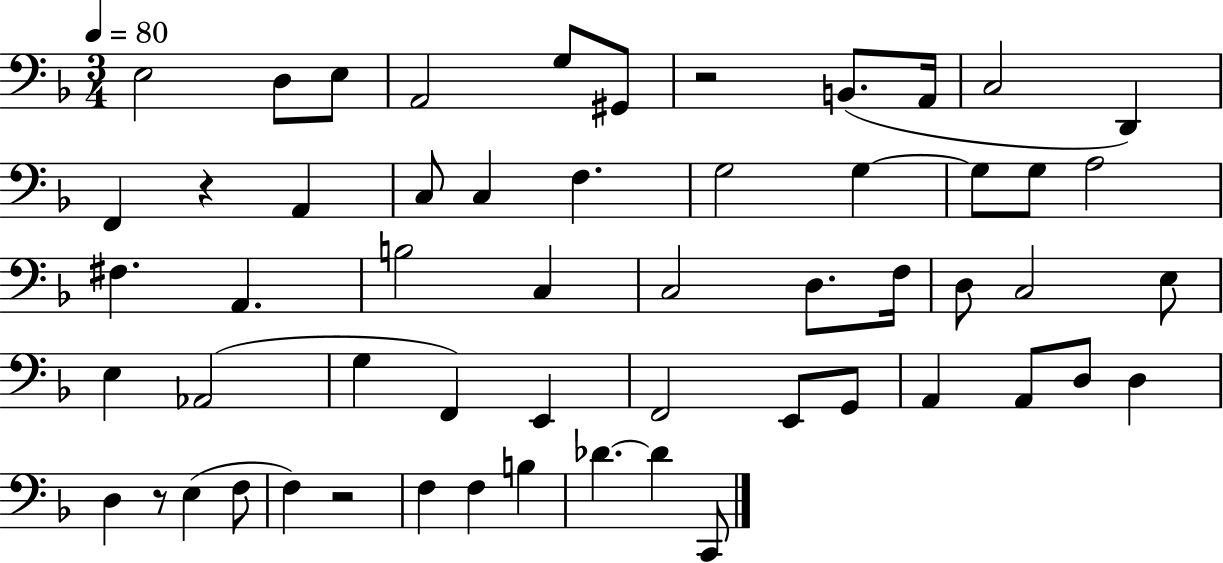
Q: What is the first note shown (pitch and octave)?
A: E3